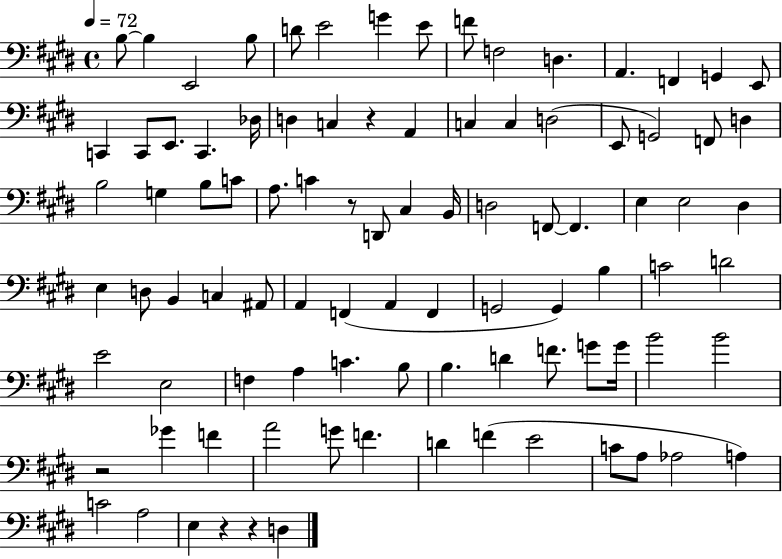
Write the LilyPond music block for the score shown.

{
  \clef bass
  \time 4/4
  \defaultTimeSignature
  \key e \major
  \tempo 4 = 72
  b8~ b4 e,2 b8 | d'8 e'2 g'4 e'8 | f'8 f2 d4. | a,4. f,4 g,4 e,8 | \break c,4 c,8 e,8. c,4. des16 | d4 c4 r4 a,4 | c4 c4 d2( | e,8 g,2) f,8 d4 | \break b2 g4 b8 c'8 | a8. c'4 r8 d,8 cis4 b,16 | d2 f,8~ f,4. | e4 e2 dis4 | \break e4 d8 b,4 c4 ais,8 | a,4 f,4( a,4 f,4 | g,2 g,4) b4 | c'2 d'2 | \break e'2 e2 | f4 a4 c'4. b8 | b4. d'4 f'8. g'8 g'16 | b'2 b'2 | \break r2 ges'4 f'4 | a'2 g'8 f'4. | d'4 f'4( e'2 | c'8 a8 aes2 a4) | \break c'2 a2 | e4 r4 r4 d4 | \bar "|."
}